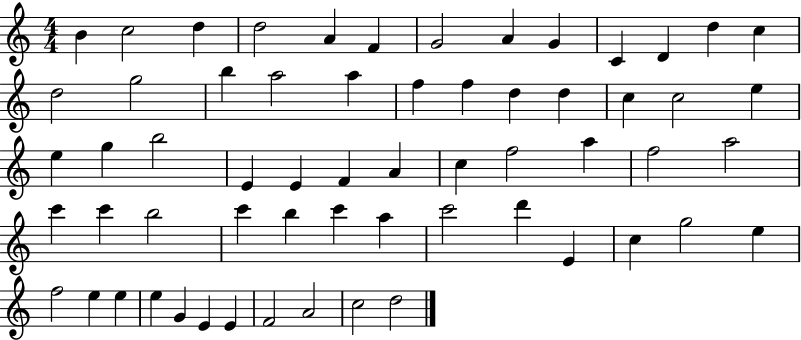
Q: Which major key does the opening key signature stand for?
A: C major